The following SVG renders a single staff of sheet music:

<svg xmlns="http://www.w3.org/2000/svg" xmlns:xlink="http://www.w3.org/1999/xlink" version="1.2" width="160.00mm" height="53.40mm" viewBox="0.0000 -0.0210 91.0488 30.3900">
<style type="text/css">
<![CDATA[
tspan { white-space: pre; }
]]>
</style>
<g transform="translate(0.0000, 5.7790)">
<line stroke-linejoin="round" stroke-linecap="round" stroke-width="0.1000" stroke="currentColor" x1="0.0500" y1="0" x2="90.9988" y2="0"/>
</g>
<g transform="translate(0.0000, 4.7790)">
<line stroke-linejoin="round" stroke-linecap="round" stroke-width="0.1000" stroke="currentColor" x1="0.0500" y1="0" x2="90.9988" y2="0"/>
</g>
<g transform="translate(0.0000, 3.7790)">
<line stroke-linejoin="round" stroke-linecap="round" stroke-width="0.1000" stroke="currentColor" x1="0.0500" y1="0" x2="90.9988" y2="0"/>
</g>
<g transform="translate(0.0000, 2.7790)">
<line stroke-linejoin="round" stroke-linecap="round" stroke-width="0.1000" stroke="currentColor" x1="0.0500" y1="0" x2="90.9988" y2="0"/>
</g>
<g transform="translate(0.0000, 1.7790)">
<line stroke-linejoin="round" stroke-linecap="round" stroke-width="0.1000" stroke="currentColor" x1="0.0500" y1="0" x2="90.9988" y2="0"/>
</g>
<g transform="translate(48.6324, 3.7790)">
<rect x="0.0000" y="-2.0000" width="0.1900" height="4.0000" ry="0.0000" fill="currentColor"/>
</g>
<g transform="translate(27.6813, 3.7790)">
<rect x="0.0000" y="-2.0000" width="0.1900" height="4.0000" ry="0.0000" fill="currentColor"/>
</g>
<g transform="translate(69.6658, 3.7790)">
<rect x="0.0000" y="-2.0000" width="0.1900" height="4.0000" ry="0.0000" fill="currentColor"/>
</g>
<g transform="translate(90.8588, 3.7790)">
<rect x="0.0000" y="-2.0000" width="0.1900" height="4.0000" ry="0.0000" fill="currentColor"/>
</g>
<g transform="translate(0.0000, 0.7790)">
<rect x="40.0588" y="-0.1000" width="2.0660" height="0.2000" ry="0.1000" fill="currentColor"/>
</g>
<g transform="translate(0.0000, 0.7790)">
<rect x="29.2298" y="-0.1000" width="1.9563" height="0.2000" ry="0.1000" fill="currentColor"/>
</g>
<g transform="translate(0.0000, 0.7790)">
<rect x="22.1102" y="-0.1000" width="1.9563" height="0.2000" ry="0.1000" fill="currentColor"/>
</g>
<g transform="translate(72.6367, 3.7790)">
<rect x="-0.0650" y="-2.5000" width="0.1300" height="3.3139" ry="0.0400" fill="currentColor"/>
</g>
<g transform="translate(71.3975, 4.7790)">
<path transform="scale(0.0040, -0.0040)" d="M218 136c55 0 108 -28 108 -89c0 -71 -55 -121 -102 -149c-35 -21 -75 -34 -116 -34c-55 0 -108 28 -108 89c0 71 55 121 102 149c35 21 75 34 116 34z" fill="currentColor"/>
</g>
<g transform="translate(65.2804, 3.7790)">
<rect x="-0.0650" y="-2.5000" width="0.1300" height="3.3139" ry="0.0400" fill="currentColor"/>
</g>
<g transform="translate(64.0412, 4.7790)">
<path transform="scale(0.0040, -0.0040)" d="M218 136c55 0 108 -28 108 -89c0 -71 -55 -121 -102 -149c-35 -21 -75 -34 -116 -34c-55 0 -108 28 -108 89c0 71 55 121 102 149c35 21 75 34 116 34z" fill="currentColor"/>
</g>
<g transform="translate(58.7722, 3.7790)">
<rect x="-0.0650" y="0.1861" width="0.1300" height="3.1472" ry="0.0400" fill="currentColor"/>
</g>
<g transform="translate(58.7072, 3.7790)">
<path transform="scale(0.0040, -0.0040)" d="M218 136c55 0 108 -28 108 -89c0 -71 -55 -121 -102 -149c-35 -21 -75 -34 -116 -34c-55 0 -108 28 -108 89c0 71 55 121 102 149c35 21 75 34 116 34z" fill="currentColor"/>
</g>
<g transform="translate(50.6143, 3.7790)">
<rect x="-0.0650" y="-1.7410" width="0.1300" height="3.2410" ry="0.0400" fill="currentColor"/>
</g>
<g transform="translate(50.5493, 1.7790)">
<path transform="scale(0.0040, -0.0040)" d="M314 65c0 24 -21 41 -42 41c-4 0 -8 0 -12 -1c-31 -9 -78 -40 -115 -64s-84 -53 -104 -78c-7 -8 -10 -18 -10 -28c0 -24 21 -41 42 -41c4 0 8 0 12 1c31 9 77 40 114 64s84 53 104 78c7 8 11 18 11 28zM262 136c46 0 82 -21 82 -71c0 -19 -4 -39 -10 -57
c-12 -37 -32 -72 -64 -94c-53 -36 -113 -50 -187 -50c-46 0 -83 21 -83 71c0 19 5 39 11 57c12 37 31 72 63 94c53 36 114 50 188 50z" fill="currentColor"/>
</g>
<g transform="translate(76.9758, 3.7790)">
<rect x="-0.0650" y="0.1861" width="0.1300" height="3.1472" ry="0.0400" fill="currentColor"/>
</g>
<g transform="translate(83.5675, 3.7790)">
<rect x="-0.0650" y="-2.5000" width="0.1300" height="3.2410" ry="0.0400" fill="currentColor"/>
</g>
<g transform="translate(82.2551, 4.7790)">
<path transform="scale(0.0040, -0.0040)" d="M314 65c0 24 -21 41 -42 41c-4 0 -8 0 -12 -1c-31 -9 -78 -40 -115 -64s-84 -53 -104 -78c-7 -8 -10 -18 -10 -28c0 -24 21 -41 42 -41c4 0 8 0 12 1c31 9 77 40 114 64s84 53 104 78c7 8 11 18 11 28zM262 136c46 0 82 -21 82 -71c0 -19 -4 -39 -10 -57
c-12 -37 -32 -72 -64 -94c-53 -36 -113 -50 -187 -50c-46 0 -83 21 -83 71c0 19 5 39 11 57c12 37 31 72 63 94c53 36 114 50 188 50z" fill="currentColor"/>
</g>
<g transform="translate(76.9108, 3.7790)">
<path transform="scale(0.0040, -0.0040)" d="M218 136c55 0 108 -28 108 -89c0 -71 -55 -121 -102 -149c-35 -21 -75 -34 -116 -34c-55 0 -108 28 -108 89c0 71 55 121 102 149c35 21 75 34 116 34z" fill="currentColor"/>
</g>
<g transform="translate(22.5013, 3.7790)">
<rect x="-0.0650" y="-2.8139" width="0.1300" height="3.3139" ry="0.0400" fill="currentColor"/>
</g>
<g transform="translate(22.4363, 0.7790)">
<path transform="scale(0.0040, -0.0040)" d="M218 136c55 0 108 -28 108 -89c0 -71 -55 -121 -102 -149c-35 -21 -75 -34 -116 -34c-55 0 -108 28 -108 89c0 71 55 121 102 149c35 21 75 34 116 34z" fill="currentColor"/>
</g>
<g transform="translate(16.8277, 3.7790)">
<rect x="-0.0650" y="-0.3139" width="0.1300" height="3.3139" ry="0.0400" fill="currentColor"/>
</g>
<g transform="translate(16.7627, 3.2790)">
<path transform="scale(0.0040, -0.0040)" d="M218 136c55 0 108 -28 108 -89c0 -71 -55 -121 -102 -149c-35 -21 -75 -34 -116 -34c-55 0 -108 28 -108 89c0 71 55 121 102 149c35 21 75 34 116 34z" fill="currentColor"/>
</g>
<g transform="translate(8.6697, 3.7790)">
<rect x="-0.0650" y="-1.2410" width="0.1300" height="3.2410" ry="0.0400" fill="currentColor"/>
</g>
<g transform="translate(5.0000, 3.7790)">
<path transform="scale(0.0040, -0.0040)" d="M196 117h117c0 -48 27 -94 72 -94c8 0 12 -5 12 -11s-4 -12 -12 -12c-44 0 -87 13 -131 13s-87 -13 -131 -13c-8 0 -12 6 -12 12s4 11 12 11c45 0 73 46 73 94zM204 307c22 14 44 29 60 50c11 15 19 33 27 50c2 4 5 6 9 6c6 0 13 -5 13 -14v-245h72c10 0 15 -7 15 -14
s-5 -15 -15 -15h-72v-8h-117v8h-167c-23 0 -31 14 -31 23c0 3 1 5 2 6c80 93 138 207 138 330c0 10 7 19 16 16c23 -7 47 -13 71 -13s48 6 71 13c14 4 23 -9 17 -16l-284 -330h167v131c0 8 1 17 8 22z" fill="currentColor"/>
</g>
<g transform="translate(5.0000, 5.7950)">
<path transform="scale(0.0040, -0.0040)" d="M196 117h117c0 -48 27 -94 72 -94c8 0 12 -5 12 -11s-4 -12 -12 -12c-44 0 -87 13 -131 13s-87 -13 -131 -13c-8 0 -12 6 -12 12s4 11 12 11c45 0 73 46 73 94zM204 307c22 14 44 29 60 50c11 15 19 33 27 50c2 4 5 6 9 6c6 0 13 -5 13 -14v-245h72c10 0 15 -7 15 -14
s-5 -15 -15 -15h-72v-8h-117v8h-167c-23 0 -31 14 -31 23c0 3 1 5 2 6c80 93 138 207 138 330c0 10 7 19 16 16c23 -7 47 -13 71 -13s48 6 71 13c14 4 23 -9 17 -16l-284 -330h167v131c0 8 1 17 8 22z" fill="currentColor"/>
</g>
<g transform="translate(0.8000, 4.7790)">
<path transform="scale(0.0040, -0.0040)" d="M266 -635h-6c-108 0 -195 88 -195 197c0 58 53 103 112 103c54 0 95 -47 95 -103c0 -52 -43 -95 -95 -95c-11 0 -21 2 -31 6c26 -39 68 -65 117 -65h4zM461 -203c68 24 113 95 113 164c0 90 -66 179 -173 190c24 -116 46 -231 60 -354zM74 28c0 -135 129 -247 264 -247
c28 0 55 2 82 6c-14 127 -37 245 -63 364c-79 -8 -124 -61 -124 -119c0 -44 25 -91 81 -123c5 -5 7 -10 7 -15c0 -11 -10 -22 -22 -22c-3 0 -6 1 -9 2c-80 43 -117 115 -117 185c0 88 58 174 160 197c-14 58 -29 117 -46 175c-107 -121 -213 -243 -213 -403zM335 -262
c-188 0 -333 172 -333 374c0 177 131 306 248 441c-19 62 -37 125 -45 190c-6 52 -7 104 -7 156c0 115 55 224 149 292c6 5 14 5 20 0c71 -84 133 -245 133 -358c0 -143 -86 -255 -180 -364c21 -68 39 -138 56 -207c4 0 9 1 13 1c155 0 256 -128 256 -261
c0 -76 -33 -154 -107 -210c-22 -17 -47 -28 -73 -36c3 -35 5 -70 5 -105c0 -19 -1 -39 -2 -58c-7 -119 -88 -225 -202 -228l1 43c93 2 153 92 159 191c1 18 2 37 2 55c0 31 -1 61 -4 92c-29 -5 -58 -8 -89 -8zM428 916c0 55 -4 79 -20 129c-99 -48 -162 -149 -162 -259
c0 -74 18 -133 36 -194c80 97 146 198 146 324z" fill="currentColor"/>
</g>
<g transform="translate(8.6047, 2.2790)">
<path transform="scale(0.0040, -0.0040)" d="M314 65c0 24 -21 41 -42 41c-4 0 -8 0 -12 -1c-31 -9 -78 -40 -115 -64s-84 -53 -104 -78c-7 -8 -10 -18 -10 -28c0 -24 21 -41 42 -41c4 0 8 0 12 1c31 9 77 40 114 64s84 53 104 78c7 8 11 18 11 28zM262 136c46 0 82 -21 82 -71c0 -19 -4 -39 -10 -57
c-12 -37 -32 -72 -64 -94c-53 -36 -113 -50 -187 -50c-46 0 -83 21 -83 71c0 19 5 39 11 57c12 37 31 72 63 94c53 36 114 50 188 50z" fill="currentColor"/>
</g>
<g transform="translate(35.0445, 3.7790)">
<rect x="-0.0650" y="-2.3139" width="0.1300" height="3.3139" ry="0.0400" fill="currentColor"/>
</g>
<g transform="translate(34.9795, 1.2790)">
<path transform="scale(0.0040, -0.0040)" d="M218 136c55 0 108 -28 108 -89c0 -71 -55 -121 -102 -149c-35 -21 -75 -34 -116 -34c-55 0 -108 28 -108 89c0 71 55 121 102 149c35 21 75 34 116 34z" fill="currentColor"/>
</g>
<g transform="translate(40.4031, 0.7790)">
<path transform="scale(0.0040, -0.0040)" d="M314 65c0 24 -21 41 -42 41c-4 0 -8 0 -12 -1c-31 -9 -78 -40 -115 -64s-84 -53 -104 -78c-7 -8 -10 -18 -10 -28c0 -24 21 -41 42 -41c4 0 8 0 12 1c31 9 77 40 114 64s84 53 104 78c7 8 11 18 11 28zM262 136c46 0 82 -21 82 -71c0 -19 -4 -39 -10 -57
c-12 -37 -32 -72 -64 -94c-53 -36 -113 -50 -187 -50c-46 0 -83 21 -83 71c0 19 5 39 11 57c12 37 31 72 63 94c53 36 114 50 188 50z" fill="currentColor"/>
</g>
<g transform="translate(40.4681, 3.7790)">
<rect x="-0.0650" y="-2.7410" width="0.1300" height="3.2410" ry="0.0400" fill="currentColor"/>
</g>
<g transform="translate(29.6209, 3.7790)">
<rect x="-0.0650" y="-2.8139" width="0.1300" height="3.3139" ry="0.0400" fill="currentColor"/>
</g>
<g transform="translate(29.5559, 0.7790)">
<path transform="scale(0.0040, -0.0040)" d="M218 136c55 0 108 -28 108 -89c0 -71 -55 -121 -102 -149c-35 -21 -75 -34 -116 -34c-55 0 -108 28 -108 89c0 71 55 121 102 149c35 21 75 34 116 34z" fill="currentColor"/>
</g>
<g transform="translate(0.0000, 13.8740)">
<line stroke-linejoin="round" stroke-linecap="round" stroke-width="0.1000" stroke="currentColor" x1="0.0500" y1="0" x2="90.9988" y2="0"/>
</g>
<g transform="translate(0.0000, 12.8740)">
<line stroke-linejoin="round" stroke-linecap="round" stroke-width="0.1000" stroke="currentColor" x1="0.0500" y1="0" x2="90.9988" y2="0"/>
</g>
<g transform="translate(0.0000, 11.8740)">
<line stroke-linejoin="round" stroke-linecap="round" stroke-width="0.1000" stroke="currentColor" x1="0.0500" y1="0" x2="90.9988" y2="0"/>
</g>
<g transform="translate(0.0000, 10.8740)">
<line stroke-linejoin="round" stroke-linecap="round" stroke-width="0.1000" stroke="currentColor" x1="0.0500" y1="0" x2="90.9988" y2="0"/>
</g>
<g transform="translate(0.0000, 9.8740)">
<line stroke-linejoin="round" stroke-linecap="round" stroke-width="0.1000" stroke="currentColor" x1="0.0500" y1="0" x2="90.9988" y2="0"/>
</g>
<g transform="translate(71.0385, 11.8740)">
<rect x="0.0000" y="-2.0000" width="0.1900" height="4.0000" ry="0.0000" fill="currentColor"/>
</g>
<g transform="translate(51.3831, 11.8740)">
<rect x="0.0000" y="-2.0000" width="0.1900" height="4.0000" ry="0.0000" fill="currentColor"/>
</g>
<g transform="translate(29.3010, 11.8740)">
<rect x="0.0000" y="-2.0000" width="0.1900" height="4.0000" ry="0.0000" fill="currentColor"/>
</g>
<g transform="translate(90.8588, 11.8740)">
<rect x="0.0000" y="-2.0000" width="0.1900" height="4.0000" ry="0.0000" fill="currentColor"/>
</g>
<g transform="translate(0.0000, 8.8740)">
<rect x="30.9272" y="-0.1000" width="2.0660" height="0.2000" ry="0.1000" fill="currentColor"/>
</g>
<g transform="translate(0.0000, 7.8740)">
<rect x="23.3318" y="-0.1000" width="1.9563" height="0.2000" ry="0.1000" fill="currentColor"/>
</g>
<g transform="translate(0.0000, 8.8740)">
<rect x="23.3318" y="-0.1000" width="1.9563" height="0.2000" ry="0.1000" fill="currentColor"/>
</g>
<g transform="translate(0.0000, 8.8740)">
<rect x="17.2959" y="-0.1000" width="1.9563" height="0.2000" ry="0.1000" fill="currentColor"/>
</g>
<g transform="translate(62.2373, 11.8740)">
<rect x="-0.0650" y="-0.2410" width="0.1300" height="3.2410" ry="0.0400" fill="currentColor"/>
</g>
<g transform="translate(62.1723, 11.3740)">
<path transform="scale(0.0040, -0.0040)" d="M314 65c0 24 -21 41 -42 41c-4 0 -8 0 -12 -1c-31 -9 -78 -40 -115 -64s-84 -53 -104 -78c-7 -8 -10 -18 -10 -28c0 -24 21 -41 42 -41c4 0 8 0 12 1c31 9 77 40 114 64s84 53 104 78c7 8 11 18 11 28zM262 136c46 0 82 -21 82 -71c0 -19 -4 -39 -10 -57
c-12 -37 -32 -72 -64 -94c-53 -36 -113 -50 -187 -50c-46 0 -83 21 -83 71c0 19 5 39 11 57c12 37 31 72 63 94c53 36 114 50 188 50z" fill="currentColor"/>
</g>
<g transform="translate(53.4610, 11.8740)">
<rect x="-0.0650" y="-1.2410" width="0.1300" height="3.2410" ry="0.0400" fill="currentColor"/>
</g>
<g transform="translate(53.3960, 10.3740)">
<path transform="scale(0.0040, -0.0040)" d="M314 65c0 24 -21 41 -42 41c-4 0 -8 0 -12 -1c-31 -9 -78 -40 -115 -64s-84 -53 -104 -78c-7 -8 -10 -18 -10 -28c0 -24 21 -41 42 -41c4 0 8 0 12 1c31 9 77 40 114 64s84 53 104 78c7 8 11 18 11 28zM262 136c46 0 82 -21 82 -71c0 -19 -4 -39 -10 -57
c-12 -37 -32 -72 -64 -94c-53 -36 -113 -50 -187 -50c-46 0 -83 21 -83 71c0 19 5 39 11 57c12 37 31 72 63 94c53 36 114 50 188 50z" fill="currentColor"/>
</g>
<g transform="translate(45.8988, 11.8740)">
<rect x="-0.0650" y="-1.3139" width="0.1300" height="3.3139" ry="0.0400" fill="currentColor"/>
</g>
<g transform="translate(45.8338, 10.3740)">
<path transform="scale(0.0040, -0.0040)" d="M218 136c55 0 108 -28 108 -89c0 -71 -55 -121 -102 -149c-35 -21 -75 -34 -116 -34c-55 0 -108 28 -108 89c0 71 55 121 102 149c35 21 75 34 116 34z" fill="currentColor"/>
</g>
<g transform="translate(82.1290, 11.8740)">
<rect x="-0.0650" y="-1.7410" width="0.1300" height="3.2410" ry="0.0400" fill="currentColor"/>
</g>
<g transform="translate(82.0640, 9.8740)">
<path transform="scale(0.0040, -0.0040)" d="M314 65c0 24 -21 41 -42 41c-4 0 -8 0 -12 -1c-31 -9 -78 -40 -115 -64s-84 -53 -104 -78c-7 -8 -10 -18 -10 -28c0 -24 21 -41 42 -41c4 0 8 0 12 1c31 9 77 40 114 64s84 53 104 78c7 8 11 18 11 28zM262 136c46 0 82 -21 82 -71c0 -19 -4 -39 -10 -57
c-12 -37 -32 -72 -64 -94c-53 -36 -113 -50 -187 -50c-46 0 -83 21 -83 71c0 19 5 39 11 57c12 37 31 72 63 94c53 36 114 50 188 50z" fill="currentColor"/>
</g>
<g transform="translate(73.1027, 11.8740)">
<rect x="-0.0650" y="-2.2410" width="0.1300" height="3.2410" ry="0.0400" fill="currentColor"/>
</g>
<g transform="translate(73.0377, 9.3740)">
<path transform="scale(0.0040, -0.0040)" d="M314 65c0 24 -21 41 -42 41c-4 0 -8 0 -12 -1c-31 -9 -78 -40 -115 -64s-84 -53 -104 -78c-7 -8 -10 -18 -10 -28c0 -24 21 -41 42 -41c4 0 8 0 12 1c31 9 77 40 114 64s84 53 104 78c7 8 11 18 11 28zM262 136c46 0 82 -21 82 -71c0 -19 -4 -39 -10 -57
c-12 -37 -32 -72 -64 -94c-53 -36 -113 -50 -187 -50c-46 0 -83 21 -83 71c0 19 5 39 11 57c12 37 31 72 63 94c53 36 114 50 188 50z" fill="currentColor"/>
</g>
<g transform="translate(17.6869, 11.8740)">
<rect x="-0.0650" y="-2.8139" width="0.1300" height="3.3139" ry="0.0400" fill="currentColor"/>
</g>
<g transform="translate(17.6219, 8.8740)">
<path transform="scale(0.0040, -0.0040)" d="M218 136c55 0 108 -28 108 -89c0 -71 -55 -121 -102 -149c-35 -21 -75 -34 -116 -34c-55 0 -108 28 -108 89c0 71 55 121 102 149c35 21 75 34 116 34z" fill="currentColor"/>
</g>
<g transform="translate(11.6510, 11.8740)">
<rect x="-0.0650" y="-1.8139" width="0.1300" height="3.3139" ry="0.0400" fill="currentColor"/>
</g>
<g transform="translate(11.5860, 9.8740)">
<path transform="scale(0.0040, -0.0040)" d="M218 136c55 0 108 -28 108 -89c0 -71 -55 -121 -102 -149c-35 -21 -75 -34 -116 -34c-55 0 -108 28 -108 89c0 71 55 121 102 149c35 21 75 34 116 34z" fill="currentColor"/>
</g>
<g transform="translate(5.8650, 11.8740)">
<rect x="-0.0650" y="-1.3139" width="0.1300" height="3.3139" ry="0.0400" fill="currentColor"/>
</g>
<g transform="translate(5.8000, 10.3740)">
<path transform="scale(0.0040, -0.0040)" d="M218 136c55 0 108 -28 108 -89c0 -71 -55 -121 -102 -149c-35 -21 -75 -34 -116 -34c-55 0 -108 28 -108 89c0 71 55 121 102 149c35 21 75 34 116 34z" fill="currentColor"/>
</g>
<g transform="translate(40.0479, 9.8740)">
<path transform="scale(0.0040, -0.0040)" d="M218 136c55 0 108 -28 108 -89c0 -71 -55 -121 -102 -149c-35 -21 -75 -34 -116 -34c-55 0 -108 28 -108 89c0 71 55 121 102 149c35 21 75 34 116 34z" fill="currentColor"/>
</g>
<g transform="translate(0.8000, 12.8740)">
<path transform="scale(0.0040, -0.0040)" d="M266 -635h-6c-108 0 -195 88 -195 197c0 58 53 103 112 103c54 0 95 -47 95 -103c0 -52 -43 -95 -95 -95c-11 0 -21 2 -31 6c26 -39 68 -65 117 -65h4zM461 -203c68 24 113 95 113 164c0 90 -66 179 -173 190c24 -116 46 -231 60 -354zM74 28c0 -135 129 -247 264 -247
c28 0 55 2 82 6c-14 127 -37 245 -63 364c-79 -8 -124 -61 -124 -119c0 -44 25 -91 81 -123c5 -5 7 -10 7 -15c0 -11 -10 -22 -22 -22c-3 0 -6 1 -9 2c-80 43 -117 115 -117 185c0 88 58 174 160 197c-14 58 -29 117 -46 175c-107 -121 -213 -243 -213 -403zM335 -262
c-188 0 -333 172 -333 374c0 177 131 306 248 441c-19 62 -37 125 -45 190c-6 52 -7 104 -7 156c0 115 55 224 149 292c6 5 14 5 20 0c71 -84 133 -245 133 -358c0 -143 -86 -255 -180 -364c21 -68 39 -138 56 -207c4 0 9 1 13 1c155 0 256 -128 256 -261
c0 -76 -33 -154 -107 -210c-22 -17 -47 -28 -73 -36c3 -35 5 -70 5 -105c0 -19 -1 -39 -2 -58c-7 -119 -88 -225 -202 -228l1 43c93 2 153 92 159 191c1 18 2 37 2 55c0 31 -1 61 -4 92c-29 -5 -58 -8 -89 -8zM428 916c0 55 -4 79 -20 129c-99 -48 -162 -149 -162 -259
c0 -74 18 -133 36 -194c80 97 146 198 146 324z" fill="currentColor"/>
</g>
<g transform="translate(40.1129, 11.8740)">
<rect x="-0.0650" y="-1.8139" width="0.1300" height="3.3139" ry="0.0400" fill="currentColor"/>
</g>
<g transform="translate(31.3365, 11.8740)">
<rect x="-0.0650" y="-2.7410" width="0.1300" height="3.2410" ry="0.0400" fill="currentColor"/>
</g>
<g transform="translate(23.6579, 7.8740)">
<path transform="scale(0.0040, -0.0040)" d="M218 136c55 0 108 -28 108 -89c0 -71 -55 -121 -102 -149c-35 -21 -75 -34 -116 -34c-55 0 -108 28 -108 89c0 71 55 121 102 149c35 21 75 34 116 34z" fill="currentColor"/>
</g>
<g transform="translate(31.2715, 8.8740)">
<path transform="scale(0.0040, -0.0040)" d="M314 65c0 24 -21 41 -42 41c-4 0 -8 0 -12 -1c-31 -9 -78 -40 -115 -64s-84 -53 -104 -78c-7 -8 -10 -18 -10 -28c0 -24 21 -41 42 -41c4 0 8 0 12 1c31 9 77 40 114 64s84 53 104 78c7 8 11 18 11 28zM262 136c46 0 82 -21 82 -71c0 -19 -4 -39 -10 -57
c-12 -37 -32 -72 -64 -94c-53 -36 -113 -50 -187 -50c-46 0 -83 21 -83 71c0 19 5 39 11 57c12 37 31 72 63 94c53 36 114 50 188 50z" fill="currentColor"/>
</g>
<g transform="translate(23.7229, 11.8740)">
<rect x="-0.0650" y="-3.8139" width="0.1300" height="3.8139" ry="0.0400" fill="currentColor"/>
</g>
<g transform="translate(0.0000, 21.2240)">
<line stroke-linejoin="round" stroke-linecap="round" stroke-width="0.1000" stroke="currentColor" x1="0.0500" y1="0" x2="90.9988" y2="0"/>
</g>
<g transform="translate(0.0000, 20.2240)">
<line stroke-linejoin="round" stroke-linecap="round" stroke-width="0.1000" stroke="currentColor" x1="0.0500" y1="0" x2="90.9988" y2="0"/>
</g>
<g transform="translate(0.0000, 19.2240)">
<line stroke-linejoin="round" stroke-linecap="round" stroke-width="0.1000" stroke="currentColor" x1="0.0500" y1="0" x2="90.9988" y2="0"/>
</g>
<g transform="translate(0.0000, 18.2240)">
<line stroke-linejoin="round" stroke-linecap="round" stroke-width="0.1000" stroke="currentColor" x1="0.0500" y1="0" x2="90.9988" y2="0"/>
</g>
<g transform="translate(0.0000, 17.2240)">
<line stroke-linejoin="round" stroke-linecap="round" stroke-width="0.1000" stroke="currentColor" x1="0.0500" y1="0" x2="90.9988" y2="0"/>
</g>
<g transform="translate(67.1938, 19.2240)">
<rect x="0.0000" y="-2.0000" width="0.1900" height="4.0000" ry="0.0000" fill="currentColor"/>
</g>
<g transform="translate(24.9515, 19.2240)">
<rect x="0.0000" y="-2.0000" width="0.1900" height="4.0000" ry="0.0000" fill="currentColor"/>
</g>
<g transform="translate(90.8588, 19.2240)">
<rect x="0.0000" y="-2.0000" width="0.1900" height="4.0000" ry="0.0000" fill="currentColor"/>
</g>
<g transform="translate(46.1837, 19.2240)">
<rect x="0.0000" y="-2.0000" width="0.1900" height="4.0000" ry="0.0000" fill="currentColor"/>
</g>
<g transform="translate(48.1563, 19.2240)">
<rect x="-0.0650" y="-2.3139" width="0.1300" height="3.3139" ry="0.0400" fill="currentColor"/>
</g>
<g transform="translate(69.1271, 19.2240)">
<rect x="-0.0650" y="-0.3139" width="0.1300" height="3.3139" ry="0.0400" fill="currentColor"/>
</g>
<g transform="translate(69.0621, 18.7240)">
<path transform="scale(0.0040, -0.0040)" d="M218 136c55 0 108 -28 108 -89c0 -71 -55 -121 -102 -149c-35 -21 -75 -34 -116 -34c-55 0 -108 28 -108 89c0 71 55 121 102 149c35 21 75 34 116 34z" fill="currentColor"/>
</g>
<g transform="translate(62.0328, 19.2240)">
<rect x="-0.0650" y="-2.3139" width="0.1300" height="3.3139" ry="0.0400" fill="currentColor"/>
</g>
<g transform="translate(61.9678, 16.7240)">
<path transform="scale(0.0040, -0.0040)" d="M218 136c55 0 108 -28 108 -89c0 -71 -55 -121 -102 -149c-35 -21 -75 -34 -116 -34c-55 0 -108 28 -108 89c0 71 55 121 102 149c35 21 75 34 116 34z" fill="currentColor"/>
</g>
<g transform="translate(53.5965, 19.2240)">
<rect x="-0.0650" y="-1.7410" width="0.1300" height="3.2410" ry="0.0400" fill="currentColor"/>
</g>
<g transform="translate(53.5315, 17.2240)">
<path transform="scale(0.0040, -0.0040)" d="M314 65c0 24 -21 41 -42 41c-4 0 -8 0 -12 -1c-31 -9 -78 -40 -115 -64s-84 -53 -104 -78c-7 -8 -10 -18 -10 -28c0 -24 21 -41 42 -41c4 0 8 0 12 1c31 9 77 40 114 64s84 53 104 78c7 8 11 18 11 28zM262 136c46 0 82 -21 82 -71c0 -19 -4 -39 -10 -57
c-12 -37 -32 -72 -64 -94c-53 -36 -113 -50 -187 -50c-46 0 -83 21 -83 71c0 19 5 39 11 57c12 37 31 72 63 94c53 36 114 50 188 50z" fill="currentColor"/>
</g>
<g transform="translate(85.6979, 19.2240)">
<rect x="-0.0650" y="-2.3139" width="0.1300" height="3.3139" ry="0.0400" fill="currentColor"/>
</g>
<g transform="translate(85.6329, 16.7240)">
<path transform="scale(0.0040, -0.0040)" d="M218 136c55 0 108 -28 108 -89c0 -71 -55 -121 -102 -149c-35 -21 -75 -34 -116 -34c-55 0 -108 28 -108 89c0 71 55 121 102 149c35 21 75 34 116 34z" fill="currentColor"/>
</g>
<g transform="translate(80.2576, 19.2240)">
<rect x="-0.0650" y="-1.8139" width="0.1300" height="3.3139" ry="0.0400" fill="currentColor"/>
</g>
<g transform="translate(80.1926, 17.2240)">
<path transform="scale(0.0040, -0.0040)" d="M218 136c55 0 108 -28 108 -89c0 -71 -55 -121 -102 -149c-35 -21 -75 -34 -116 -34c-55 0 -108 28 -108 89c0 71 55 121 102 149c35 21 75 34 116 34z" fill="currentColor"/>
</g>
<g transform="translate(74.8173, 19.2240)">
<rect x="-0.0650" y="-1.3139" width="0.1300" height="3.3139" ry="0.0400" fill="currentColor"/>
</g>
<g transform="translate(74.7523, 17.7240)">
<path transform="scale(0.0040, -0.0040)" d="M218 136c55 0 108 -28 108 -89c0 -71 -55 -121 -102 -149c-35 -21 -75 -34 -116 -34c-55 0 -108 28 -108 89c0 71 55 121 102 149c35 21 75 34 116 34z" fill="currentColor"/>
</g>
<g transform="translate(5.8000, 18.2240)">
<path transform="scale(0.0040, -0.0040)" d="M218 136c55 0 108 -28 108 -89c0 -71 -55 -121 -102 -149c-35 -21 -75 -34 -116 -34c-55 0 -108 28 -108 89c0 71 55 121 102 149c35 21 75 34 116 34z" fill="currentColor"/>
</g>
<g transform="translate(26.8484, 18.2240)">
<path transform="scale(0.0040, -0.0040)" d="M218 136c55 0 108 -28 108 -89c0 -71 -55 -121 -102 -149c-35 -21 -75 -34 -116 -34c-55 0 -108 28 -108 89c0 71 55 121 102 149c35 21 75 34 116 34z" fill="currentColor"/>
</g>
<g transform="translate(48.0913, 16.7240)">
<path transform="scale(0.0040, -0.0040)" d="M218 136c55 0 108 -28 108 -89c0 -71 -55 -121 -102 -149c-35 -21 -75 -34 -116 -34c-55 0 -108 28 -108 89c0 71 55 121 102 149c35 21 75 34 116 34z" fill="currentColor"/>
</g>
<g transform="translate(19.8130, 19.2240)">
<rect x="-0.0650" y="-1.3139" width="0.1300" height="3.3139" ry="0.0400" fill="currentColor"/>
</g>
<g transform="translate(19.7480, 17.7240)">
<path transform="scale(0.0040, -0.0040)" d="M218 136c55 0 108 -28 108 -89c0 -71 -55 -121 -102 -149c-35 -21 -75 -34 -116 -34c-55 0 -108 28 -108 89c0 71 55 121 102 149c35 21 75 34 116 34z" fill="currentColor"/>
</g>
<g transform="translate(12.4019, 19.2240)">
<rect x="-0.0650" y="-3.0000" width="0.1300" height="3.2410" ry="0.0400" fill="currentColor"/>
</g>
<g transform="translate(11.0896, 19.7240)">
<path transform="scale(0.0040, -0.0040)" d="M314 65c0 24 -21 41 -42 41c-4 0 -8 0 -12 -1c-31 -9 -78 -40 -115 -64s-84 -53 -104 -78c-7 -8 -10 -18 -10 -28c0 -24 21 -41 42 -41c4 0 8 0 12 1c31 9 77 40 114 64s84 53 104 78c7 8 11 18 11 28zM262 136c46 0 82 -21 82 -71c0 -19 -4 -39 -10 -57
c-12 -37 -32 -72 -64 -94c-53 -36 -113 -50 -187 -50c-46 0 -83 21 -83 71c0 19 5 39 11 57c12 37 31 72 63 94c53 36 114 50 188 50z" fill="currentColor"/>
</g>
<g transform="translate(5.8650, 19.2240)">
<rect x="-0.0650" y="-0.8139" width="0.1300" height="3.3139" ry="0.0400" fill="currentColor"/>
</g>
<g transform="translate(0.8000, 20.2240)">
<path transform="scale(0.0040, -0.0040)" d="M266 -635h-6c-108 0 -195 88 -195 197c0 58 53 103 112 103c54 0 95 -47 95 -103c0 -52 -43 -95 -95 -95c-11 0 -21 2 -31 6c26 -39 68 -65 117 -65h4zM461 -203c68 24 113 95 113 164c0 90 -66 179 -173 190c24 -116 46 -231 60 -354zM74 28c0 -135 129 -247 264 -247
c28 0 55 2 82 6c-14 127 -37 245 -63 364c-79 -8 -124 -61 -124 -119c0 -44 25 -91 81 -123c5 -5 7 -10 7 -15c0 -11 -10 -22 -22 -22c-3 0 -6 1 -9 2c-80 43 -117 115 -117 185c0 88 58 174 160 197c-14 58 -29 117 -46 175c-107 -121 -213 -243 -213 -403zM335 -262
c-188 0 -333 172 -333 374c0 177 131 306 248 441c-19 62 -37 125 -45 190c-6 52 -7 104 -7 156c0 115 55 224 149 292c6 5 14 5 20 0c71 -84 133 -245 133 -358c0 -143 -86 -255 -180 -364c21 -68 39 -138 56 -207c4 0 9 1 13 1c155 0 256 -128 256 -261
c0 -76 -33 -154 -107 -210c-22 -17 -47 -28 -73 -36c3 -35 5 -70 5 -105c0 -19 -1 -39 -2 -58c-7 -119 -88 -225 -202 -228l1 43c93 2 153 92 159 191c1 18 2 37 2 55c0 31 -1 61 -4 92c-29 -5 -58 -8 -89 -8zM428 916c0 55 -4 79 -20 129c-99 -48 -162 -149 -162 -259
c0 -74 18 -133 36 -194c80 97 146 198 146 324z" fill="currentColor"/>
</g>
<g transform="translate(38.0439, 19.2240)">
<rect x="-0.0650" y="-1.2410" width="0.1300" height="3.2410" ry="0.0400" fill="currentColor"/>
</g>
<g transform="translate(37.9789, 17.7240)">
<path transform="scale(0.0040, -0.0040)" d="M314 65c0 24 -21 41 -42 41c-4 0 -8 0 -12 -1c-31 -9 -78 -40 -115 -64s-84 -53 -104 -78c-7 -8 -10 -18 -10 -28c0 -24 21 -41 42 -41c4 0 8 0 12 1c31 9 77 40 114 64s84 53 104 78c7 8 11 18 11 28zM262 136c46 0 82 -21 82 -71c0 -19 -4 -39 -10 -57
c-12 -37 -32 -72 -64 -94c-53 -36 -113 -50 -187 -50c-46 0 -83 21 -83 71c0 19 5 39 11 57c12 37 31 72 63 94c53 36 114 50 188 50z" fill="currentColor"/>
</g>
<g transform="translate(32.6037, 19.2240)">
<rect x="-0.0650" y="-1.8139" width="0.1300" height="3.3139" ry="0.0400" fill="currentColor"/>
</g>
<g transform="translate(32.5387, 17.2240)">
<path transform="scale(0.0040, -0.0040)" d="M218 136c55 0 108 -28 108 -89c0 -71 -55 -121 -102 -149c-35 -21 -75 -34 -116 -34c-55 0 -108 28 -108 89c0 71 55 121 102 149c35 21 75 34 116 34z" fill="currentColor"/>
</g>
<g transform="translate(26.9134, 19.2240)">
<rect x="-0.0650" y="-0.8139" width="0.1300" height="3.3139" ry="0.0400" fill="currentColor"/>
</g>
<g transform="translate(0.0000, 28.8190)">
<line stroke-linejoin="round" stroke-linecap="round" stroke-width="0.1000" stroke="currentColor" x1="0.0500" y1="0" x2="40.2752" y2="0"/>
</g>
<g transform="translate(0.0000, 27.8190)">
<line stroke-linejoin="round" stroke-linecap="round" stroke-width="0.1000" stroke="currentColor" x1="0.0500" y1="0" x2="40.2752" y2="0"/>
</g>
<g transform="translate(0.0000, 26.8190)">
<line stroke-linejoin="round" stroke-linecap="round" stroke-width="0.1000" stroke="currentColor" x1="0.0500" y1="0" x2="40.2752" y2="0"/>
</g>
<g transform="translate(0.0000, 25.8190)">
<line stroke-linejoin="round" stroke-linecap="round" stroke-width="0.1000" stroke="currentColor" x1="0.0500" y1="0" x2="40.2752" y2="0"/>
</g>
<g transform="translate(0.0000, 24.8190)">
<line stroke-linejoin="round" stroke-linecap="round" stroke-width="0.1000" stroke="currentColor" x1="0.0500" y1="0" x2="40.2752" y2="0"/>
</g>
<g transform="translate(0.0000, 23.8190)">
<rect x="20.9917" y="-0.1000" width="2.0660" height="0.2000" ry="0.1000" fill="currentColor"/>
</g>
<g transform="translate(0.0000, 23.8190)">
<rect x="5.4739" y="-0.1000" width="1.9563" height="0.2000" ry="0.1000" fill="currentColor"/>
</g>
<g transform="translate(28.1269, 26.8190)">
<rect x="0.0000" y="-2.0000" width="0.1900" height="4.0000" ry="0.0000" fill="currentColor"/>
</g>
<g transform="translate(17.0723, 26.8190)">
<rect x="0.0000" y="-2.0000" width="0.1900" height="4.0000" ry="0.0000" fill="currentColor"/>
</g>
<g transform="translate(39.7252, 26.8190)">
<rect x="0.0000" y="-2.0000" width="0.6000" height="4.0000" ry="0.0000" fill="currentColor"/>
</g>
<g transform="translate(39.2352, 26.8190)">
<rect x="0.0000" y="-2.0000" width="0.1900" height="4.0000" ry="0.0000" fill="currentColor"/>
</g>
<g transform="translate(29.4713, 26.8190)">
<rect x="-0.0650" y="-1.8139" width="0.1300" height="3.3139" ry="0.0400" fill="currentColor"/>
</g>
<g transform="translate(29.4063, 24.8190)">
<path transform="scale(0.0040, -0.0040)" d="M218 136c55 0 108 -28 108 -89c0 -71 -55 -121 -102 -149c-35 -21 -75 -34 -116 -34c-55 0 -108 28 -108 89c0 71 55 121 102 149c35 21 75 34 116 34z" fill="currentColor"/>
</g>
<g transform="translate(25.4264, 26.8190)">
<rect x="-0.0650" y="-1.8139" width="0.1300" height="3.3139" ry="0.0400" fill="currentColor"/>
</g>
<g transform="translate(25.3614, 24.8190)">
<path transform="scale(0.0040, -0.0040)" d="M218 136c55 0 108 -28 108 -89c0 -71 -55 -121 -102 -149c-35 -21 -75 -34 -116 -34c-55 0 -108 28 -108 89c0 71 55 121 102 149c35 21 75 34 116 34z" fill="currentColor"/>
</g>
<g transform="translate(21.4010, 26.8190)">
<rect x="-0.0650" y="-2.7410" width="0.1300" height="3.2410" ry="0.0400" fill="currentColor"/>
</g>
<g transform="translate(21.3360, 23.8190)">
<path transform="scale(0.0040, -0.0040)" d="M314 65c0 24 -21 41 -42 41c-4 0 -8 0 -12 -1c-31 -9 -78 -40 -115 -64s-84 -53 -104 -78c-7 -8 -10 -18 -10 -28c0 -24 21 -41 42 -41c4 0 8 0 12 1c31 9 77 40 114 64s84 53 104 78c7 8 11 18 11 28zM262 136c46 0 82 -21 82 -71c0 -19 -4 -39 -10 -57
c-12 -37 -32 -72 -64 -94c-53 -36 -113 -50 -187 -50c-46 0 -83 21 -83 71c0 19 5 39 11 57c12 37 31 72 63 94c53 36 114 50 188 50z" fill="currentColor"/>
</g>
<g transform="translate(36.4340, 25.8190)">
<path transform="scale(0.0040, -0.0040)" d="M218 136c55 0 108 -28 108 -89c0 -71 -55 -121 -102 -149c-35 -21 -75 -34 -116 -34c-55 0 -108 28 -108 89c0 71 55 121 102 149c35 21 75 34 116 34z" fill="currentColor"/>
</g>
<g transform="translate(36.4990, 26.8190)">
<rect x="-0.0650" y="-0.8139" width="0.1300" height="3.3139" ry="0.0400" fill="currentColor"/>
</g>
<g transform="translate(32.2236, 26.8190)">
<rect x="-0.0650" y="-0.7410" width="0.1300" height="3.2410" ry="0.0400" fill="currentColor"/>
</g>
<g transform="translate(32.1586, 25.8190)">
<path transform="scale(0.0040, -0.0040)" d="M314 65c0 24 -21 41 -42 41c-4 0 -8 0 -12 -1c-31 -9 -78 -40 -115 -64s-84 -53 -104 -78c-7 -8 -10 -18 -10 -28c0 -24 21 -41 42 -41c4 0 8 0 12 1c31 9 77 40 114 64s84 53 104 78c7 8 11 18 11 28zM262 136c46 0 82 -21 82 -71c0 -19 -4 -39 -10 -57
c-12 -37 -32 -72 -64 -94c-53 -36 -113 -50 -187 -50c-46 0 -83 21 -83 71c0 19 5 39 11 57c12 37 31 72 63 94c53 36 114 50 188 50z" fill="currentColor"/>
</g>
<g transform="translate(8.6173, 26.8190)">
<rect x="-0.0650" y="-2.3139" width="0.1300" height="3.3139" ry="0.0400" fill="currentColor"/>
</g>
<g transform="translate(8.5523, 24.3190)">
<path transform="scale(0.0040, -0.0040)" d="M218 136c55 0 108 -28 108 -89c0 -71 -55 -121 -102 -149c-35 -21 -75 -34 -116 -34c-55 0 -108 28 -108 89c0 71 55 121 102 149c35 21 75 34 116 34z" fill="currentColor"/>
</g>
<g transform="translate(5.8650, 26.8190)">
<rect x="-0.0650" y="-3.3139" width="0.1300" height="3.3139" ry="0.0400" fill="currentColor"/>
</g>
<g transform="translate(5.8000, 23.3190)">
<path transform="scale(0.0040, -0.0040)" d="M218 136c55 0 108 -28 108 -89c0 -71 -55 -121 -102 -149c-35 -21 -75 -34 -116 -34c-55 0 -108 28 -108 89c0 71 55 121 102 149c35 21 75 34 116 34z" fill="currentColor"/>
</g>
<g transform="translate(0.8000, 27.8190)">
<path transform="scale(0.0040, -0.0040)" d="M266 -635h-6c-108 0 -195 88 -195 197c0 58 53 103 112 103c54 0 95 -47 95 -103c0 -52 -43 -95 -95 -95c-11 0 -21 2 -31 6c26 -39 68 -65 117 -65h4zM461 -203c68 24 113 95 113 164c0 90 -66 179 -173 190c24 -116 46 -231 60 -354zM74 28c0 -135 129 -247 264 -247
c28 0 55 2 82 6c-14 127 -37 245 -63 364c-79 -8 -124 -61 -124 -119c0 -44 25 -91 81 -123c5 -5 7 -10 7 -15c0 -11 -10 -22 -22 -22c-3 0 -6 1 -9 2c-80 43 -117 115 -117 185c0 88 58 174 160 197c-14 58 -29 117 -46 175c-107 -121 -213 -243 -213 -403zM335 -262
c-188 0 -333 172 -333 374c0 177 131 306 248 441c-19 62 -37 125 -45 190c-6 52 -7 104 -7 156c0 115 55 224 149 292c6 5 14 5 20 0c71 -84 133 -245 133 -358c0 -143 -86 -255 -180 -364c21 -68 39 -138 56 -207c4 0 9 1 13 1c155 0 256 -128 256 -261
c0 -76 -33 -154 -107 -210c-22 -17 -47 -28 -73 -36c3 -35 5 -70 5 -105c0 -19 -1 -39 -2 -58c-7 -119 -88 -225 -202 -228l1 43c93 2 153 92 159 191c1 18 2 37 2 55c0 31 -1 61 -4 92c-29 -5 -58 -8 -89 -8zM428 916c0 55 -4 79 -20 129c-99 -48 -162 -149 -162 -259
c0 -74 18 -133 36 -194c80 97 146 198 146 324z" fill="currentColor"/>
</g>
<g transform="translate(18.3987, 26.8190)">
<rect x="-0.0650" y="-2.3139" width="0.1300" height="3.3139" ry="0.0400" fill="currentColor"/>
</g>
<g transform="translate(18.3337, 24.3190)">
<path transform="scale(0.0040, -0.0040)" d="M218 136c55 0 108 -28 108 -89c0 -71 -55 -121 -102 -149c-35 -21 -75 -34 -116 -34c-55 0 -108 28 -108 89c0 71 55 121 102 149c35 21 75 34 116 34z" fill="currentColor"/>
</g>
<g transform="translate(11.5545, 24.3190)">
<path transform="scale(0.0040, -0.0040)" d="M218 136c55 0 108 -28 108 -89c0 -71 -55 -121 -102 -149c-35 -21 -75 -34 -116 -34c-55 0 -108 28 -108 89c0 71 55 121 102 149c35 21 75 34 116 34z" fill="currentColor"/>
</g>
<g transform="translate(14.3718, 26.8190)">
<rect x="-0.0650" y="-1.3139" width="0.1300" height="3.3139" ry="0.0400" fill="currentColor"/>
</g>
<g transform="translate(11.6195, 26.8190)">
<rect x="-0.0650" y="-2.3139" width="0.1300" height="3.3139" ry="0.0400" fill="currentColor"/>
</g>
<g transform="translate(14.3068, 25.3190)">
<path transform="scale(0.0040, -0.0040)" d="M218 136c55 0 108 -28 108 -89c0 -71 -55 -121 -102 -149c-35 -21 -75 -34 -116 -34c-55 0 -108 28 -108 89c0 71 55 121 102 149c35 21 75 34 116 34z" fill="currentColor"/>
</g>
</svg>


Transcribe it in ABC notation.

X:1
T:
M:4/4
L:1/8
K:C
e4 c2 a2 | a2 g2 a4 | f4 B2 G2 | G2 B2 G4 |
e2 f2 a2 c'2 | a4 f2 e2 | e4 c4 | g4 f4 |
d2 A4 e2 | d2 f2 e4 | g2 f4 g2 | c2 e2 f2 g2 |
b2 g2 g2 e2 | g2 a4 f2 | f2 d4 d2 |]